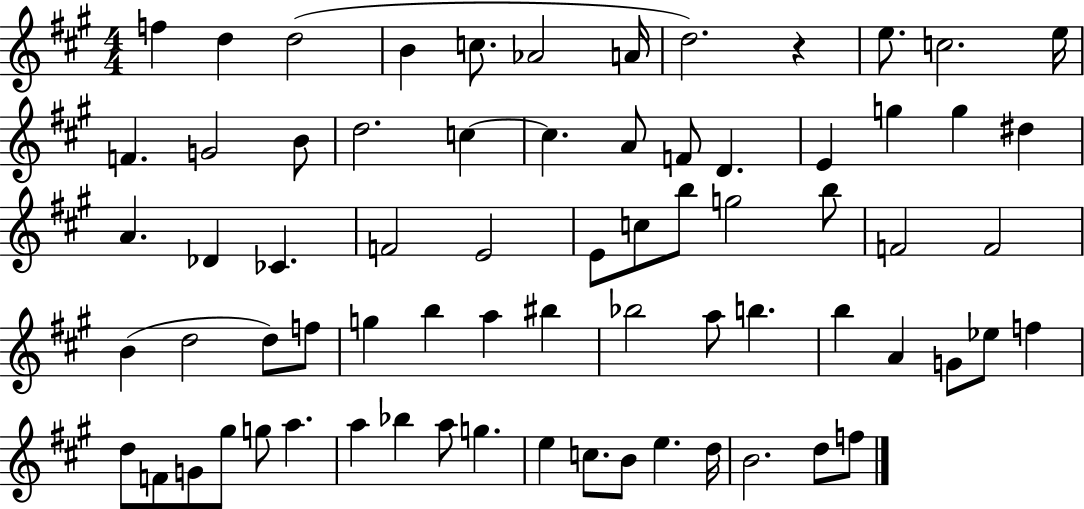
F5/q D5/q D5/h B4/q C5/e. Ab4/h A4/s D5/h. R/q E5/e. C5/h. E5/s F4/q. G4/h B4/e D5/h. C5/q C5/q. A4/e F4/e D4/q. E4/q G5/q G5/q D#5/q A4/q. Db4/q Cb4/q. F4/h E4/h E4/e C5/e B5/e G5/h B5/e F4/h F4/h B4/q D5/h D5/e F5/e G5/q B5/q A5/q B#5/q Bb5/h A5/e B5/q. B5/q A4/q G4/e Eb5/e F5/q D5/e F4/e G4/e G#5/e G5/e A5/q. A5/q Bb5/q A5/e G5/q. E5/q C5/e. B4/e E5/q. D5/s B4/h. D5/e F5/e